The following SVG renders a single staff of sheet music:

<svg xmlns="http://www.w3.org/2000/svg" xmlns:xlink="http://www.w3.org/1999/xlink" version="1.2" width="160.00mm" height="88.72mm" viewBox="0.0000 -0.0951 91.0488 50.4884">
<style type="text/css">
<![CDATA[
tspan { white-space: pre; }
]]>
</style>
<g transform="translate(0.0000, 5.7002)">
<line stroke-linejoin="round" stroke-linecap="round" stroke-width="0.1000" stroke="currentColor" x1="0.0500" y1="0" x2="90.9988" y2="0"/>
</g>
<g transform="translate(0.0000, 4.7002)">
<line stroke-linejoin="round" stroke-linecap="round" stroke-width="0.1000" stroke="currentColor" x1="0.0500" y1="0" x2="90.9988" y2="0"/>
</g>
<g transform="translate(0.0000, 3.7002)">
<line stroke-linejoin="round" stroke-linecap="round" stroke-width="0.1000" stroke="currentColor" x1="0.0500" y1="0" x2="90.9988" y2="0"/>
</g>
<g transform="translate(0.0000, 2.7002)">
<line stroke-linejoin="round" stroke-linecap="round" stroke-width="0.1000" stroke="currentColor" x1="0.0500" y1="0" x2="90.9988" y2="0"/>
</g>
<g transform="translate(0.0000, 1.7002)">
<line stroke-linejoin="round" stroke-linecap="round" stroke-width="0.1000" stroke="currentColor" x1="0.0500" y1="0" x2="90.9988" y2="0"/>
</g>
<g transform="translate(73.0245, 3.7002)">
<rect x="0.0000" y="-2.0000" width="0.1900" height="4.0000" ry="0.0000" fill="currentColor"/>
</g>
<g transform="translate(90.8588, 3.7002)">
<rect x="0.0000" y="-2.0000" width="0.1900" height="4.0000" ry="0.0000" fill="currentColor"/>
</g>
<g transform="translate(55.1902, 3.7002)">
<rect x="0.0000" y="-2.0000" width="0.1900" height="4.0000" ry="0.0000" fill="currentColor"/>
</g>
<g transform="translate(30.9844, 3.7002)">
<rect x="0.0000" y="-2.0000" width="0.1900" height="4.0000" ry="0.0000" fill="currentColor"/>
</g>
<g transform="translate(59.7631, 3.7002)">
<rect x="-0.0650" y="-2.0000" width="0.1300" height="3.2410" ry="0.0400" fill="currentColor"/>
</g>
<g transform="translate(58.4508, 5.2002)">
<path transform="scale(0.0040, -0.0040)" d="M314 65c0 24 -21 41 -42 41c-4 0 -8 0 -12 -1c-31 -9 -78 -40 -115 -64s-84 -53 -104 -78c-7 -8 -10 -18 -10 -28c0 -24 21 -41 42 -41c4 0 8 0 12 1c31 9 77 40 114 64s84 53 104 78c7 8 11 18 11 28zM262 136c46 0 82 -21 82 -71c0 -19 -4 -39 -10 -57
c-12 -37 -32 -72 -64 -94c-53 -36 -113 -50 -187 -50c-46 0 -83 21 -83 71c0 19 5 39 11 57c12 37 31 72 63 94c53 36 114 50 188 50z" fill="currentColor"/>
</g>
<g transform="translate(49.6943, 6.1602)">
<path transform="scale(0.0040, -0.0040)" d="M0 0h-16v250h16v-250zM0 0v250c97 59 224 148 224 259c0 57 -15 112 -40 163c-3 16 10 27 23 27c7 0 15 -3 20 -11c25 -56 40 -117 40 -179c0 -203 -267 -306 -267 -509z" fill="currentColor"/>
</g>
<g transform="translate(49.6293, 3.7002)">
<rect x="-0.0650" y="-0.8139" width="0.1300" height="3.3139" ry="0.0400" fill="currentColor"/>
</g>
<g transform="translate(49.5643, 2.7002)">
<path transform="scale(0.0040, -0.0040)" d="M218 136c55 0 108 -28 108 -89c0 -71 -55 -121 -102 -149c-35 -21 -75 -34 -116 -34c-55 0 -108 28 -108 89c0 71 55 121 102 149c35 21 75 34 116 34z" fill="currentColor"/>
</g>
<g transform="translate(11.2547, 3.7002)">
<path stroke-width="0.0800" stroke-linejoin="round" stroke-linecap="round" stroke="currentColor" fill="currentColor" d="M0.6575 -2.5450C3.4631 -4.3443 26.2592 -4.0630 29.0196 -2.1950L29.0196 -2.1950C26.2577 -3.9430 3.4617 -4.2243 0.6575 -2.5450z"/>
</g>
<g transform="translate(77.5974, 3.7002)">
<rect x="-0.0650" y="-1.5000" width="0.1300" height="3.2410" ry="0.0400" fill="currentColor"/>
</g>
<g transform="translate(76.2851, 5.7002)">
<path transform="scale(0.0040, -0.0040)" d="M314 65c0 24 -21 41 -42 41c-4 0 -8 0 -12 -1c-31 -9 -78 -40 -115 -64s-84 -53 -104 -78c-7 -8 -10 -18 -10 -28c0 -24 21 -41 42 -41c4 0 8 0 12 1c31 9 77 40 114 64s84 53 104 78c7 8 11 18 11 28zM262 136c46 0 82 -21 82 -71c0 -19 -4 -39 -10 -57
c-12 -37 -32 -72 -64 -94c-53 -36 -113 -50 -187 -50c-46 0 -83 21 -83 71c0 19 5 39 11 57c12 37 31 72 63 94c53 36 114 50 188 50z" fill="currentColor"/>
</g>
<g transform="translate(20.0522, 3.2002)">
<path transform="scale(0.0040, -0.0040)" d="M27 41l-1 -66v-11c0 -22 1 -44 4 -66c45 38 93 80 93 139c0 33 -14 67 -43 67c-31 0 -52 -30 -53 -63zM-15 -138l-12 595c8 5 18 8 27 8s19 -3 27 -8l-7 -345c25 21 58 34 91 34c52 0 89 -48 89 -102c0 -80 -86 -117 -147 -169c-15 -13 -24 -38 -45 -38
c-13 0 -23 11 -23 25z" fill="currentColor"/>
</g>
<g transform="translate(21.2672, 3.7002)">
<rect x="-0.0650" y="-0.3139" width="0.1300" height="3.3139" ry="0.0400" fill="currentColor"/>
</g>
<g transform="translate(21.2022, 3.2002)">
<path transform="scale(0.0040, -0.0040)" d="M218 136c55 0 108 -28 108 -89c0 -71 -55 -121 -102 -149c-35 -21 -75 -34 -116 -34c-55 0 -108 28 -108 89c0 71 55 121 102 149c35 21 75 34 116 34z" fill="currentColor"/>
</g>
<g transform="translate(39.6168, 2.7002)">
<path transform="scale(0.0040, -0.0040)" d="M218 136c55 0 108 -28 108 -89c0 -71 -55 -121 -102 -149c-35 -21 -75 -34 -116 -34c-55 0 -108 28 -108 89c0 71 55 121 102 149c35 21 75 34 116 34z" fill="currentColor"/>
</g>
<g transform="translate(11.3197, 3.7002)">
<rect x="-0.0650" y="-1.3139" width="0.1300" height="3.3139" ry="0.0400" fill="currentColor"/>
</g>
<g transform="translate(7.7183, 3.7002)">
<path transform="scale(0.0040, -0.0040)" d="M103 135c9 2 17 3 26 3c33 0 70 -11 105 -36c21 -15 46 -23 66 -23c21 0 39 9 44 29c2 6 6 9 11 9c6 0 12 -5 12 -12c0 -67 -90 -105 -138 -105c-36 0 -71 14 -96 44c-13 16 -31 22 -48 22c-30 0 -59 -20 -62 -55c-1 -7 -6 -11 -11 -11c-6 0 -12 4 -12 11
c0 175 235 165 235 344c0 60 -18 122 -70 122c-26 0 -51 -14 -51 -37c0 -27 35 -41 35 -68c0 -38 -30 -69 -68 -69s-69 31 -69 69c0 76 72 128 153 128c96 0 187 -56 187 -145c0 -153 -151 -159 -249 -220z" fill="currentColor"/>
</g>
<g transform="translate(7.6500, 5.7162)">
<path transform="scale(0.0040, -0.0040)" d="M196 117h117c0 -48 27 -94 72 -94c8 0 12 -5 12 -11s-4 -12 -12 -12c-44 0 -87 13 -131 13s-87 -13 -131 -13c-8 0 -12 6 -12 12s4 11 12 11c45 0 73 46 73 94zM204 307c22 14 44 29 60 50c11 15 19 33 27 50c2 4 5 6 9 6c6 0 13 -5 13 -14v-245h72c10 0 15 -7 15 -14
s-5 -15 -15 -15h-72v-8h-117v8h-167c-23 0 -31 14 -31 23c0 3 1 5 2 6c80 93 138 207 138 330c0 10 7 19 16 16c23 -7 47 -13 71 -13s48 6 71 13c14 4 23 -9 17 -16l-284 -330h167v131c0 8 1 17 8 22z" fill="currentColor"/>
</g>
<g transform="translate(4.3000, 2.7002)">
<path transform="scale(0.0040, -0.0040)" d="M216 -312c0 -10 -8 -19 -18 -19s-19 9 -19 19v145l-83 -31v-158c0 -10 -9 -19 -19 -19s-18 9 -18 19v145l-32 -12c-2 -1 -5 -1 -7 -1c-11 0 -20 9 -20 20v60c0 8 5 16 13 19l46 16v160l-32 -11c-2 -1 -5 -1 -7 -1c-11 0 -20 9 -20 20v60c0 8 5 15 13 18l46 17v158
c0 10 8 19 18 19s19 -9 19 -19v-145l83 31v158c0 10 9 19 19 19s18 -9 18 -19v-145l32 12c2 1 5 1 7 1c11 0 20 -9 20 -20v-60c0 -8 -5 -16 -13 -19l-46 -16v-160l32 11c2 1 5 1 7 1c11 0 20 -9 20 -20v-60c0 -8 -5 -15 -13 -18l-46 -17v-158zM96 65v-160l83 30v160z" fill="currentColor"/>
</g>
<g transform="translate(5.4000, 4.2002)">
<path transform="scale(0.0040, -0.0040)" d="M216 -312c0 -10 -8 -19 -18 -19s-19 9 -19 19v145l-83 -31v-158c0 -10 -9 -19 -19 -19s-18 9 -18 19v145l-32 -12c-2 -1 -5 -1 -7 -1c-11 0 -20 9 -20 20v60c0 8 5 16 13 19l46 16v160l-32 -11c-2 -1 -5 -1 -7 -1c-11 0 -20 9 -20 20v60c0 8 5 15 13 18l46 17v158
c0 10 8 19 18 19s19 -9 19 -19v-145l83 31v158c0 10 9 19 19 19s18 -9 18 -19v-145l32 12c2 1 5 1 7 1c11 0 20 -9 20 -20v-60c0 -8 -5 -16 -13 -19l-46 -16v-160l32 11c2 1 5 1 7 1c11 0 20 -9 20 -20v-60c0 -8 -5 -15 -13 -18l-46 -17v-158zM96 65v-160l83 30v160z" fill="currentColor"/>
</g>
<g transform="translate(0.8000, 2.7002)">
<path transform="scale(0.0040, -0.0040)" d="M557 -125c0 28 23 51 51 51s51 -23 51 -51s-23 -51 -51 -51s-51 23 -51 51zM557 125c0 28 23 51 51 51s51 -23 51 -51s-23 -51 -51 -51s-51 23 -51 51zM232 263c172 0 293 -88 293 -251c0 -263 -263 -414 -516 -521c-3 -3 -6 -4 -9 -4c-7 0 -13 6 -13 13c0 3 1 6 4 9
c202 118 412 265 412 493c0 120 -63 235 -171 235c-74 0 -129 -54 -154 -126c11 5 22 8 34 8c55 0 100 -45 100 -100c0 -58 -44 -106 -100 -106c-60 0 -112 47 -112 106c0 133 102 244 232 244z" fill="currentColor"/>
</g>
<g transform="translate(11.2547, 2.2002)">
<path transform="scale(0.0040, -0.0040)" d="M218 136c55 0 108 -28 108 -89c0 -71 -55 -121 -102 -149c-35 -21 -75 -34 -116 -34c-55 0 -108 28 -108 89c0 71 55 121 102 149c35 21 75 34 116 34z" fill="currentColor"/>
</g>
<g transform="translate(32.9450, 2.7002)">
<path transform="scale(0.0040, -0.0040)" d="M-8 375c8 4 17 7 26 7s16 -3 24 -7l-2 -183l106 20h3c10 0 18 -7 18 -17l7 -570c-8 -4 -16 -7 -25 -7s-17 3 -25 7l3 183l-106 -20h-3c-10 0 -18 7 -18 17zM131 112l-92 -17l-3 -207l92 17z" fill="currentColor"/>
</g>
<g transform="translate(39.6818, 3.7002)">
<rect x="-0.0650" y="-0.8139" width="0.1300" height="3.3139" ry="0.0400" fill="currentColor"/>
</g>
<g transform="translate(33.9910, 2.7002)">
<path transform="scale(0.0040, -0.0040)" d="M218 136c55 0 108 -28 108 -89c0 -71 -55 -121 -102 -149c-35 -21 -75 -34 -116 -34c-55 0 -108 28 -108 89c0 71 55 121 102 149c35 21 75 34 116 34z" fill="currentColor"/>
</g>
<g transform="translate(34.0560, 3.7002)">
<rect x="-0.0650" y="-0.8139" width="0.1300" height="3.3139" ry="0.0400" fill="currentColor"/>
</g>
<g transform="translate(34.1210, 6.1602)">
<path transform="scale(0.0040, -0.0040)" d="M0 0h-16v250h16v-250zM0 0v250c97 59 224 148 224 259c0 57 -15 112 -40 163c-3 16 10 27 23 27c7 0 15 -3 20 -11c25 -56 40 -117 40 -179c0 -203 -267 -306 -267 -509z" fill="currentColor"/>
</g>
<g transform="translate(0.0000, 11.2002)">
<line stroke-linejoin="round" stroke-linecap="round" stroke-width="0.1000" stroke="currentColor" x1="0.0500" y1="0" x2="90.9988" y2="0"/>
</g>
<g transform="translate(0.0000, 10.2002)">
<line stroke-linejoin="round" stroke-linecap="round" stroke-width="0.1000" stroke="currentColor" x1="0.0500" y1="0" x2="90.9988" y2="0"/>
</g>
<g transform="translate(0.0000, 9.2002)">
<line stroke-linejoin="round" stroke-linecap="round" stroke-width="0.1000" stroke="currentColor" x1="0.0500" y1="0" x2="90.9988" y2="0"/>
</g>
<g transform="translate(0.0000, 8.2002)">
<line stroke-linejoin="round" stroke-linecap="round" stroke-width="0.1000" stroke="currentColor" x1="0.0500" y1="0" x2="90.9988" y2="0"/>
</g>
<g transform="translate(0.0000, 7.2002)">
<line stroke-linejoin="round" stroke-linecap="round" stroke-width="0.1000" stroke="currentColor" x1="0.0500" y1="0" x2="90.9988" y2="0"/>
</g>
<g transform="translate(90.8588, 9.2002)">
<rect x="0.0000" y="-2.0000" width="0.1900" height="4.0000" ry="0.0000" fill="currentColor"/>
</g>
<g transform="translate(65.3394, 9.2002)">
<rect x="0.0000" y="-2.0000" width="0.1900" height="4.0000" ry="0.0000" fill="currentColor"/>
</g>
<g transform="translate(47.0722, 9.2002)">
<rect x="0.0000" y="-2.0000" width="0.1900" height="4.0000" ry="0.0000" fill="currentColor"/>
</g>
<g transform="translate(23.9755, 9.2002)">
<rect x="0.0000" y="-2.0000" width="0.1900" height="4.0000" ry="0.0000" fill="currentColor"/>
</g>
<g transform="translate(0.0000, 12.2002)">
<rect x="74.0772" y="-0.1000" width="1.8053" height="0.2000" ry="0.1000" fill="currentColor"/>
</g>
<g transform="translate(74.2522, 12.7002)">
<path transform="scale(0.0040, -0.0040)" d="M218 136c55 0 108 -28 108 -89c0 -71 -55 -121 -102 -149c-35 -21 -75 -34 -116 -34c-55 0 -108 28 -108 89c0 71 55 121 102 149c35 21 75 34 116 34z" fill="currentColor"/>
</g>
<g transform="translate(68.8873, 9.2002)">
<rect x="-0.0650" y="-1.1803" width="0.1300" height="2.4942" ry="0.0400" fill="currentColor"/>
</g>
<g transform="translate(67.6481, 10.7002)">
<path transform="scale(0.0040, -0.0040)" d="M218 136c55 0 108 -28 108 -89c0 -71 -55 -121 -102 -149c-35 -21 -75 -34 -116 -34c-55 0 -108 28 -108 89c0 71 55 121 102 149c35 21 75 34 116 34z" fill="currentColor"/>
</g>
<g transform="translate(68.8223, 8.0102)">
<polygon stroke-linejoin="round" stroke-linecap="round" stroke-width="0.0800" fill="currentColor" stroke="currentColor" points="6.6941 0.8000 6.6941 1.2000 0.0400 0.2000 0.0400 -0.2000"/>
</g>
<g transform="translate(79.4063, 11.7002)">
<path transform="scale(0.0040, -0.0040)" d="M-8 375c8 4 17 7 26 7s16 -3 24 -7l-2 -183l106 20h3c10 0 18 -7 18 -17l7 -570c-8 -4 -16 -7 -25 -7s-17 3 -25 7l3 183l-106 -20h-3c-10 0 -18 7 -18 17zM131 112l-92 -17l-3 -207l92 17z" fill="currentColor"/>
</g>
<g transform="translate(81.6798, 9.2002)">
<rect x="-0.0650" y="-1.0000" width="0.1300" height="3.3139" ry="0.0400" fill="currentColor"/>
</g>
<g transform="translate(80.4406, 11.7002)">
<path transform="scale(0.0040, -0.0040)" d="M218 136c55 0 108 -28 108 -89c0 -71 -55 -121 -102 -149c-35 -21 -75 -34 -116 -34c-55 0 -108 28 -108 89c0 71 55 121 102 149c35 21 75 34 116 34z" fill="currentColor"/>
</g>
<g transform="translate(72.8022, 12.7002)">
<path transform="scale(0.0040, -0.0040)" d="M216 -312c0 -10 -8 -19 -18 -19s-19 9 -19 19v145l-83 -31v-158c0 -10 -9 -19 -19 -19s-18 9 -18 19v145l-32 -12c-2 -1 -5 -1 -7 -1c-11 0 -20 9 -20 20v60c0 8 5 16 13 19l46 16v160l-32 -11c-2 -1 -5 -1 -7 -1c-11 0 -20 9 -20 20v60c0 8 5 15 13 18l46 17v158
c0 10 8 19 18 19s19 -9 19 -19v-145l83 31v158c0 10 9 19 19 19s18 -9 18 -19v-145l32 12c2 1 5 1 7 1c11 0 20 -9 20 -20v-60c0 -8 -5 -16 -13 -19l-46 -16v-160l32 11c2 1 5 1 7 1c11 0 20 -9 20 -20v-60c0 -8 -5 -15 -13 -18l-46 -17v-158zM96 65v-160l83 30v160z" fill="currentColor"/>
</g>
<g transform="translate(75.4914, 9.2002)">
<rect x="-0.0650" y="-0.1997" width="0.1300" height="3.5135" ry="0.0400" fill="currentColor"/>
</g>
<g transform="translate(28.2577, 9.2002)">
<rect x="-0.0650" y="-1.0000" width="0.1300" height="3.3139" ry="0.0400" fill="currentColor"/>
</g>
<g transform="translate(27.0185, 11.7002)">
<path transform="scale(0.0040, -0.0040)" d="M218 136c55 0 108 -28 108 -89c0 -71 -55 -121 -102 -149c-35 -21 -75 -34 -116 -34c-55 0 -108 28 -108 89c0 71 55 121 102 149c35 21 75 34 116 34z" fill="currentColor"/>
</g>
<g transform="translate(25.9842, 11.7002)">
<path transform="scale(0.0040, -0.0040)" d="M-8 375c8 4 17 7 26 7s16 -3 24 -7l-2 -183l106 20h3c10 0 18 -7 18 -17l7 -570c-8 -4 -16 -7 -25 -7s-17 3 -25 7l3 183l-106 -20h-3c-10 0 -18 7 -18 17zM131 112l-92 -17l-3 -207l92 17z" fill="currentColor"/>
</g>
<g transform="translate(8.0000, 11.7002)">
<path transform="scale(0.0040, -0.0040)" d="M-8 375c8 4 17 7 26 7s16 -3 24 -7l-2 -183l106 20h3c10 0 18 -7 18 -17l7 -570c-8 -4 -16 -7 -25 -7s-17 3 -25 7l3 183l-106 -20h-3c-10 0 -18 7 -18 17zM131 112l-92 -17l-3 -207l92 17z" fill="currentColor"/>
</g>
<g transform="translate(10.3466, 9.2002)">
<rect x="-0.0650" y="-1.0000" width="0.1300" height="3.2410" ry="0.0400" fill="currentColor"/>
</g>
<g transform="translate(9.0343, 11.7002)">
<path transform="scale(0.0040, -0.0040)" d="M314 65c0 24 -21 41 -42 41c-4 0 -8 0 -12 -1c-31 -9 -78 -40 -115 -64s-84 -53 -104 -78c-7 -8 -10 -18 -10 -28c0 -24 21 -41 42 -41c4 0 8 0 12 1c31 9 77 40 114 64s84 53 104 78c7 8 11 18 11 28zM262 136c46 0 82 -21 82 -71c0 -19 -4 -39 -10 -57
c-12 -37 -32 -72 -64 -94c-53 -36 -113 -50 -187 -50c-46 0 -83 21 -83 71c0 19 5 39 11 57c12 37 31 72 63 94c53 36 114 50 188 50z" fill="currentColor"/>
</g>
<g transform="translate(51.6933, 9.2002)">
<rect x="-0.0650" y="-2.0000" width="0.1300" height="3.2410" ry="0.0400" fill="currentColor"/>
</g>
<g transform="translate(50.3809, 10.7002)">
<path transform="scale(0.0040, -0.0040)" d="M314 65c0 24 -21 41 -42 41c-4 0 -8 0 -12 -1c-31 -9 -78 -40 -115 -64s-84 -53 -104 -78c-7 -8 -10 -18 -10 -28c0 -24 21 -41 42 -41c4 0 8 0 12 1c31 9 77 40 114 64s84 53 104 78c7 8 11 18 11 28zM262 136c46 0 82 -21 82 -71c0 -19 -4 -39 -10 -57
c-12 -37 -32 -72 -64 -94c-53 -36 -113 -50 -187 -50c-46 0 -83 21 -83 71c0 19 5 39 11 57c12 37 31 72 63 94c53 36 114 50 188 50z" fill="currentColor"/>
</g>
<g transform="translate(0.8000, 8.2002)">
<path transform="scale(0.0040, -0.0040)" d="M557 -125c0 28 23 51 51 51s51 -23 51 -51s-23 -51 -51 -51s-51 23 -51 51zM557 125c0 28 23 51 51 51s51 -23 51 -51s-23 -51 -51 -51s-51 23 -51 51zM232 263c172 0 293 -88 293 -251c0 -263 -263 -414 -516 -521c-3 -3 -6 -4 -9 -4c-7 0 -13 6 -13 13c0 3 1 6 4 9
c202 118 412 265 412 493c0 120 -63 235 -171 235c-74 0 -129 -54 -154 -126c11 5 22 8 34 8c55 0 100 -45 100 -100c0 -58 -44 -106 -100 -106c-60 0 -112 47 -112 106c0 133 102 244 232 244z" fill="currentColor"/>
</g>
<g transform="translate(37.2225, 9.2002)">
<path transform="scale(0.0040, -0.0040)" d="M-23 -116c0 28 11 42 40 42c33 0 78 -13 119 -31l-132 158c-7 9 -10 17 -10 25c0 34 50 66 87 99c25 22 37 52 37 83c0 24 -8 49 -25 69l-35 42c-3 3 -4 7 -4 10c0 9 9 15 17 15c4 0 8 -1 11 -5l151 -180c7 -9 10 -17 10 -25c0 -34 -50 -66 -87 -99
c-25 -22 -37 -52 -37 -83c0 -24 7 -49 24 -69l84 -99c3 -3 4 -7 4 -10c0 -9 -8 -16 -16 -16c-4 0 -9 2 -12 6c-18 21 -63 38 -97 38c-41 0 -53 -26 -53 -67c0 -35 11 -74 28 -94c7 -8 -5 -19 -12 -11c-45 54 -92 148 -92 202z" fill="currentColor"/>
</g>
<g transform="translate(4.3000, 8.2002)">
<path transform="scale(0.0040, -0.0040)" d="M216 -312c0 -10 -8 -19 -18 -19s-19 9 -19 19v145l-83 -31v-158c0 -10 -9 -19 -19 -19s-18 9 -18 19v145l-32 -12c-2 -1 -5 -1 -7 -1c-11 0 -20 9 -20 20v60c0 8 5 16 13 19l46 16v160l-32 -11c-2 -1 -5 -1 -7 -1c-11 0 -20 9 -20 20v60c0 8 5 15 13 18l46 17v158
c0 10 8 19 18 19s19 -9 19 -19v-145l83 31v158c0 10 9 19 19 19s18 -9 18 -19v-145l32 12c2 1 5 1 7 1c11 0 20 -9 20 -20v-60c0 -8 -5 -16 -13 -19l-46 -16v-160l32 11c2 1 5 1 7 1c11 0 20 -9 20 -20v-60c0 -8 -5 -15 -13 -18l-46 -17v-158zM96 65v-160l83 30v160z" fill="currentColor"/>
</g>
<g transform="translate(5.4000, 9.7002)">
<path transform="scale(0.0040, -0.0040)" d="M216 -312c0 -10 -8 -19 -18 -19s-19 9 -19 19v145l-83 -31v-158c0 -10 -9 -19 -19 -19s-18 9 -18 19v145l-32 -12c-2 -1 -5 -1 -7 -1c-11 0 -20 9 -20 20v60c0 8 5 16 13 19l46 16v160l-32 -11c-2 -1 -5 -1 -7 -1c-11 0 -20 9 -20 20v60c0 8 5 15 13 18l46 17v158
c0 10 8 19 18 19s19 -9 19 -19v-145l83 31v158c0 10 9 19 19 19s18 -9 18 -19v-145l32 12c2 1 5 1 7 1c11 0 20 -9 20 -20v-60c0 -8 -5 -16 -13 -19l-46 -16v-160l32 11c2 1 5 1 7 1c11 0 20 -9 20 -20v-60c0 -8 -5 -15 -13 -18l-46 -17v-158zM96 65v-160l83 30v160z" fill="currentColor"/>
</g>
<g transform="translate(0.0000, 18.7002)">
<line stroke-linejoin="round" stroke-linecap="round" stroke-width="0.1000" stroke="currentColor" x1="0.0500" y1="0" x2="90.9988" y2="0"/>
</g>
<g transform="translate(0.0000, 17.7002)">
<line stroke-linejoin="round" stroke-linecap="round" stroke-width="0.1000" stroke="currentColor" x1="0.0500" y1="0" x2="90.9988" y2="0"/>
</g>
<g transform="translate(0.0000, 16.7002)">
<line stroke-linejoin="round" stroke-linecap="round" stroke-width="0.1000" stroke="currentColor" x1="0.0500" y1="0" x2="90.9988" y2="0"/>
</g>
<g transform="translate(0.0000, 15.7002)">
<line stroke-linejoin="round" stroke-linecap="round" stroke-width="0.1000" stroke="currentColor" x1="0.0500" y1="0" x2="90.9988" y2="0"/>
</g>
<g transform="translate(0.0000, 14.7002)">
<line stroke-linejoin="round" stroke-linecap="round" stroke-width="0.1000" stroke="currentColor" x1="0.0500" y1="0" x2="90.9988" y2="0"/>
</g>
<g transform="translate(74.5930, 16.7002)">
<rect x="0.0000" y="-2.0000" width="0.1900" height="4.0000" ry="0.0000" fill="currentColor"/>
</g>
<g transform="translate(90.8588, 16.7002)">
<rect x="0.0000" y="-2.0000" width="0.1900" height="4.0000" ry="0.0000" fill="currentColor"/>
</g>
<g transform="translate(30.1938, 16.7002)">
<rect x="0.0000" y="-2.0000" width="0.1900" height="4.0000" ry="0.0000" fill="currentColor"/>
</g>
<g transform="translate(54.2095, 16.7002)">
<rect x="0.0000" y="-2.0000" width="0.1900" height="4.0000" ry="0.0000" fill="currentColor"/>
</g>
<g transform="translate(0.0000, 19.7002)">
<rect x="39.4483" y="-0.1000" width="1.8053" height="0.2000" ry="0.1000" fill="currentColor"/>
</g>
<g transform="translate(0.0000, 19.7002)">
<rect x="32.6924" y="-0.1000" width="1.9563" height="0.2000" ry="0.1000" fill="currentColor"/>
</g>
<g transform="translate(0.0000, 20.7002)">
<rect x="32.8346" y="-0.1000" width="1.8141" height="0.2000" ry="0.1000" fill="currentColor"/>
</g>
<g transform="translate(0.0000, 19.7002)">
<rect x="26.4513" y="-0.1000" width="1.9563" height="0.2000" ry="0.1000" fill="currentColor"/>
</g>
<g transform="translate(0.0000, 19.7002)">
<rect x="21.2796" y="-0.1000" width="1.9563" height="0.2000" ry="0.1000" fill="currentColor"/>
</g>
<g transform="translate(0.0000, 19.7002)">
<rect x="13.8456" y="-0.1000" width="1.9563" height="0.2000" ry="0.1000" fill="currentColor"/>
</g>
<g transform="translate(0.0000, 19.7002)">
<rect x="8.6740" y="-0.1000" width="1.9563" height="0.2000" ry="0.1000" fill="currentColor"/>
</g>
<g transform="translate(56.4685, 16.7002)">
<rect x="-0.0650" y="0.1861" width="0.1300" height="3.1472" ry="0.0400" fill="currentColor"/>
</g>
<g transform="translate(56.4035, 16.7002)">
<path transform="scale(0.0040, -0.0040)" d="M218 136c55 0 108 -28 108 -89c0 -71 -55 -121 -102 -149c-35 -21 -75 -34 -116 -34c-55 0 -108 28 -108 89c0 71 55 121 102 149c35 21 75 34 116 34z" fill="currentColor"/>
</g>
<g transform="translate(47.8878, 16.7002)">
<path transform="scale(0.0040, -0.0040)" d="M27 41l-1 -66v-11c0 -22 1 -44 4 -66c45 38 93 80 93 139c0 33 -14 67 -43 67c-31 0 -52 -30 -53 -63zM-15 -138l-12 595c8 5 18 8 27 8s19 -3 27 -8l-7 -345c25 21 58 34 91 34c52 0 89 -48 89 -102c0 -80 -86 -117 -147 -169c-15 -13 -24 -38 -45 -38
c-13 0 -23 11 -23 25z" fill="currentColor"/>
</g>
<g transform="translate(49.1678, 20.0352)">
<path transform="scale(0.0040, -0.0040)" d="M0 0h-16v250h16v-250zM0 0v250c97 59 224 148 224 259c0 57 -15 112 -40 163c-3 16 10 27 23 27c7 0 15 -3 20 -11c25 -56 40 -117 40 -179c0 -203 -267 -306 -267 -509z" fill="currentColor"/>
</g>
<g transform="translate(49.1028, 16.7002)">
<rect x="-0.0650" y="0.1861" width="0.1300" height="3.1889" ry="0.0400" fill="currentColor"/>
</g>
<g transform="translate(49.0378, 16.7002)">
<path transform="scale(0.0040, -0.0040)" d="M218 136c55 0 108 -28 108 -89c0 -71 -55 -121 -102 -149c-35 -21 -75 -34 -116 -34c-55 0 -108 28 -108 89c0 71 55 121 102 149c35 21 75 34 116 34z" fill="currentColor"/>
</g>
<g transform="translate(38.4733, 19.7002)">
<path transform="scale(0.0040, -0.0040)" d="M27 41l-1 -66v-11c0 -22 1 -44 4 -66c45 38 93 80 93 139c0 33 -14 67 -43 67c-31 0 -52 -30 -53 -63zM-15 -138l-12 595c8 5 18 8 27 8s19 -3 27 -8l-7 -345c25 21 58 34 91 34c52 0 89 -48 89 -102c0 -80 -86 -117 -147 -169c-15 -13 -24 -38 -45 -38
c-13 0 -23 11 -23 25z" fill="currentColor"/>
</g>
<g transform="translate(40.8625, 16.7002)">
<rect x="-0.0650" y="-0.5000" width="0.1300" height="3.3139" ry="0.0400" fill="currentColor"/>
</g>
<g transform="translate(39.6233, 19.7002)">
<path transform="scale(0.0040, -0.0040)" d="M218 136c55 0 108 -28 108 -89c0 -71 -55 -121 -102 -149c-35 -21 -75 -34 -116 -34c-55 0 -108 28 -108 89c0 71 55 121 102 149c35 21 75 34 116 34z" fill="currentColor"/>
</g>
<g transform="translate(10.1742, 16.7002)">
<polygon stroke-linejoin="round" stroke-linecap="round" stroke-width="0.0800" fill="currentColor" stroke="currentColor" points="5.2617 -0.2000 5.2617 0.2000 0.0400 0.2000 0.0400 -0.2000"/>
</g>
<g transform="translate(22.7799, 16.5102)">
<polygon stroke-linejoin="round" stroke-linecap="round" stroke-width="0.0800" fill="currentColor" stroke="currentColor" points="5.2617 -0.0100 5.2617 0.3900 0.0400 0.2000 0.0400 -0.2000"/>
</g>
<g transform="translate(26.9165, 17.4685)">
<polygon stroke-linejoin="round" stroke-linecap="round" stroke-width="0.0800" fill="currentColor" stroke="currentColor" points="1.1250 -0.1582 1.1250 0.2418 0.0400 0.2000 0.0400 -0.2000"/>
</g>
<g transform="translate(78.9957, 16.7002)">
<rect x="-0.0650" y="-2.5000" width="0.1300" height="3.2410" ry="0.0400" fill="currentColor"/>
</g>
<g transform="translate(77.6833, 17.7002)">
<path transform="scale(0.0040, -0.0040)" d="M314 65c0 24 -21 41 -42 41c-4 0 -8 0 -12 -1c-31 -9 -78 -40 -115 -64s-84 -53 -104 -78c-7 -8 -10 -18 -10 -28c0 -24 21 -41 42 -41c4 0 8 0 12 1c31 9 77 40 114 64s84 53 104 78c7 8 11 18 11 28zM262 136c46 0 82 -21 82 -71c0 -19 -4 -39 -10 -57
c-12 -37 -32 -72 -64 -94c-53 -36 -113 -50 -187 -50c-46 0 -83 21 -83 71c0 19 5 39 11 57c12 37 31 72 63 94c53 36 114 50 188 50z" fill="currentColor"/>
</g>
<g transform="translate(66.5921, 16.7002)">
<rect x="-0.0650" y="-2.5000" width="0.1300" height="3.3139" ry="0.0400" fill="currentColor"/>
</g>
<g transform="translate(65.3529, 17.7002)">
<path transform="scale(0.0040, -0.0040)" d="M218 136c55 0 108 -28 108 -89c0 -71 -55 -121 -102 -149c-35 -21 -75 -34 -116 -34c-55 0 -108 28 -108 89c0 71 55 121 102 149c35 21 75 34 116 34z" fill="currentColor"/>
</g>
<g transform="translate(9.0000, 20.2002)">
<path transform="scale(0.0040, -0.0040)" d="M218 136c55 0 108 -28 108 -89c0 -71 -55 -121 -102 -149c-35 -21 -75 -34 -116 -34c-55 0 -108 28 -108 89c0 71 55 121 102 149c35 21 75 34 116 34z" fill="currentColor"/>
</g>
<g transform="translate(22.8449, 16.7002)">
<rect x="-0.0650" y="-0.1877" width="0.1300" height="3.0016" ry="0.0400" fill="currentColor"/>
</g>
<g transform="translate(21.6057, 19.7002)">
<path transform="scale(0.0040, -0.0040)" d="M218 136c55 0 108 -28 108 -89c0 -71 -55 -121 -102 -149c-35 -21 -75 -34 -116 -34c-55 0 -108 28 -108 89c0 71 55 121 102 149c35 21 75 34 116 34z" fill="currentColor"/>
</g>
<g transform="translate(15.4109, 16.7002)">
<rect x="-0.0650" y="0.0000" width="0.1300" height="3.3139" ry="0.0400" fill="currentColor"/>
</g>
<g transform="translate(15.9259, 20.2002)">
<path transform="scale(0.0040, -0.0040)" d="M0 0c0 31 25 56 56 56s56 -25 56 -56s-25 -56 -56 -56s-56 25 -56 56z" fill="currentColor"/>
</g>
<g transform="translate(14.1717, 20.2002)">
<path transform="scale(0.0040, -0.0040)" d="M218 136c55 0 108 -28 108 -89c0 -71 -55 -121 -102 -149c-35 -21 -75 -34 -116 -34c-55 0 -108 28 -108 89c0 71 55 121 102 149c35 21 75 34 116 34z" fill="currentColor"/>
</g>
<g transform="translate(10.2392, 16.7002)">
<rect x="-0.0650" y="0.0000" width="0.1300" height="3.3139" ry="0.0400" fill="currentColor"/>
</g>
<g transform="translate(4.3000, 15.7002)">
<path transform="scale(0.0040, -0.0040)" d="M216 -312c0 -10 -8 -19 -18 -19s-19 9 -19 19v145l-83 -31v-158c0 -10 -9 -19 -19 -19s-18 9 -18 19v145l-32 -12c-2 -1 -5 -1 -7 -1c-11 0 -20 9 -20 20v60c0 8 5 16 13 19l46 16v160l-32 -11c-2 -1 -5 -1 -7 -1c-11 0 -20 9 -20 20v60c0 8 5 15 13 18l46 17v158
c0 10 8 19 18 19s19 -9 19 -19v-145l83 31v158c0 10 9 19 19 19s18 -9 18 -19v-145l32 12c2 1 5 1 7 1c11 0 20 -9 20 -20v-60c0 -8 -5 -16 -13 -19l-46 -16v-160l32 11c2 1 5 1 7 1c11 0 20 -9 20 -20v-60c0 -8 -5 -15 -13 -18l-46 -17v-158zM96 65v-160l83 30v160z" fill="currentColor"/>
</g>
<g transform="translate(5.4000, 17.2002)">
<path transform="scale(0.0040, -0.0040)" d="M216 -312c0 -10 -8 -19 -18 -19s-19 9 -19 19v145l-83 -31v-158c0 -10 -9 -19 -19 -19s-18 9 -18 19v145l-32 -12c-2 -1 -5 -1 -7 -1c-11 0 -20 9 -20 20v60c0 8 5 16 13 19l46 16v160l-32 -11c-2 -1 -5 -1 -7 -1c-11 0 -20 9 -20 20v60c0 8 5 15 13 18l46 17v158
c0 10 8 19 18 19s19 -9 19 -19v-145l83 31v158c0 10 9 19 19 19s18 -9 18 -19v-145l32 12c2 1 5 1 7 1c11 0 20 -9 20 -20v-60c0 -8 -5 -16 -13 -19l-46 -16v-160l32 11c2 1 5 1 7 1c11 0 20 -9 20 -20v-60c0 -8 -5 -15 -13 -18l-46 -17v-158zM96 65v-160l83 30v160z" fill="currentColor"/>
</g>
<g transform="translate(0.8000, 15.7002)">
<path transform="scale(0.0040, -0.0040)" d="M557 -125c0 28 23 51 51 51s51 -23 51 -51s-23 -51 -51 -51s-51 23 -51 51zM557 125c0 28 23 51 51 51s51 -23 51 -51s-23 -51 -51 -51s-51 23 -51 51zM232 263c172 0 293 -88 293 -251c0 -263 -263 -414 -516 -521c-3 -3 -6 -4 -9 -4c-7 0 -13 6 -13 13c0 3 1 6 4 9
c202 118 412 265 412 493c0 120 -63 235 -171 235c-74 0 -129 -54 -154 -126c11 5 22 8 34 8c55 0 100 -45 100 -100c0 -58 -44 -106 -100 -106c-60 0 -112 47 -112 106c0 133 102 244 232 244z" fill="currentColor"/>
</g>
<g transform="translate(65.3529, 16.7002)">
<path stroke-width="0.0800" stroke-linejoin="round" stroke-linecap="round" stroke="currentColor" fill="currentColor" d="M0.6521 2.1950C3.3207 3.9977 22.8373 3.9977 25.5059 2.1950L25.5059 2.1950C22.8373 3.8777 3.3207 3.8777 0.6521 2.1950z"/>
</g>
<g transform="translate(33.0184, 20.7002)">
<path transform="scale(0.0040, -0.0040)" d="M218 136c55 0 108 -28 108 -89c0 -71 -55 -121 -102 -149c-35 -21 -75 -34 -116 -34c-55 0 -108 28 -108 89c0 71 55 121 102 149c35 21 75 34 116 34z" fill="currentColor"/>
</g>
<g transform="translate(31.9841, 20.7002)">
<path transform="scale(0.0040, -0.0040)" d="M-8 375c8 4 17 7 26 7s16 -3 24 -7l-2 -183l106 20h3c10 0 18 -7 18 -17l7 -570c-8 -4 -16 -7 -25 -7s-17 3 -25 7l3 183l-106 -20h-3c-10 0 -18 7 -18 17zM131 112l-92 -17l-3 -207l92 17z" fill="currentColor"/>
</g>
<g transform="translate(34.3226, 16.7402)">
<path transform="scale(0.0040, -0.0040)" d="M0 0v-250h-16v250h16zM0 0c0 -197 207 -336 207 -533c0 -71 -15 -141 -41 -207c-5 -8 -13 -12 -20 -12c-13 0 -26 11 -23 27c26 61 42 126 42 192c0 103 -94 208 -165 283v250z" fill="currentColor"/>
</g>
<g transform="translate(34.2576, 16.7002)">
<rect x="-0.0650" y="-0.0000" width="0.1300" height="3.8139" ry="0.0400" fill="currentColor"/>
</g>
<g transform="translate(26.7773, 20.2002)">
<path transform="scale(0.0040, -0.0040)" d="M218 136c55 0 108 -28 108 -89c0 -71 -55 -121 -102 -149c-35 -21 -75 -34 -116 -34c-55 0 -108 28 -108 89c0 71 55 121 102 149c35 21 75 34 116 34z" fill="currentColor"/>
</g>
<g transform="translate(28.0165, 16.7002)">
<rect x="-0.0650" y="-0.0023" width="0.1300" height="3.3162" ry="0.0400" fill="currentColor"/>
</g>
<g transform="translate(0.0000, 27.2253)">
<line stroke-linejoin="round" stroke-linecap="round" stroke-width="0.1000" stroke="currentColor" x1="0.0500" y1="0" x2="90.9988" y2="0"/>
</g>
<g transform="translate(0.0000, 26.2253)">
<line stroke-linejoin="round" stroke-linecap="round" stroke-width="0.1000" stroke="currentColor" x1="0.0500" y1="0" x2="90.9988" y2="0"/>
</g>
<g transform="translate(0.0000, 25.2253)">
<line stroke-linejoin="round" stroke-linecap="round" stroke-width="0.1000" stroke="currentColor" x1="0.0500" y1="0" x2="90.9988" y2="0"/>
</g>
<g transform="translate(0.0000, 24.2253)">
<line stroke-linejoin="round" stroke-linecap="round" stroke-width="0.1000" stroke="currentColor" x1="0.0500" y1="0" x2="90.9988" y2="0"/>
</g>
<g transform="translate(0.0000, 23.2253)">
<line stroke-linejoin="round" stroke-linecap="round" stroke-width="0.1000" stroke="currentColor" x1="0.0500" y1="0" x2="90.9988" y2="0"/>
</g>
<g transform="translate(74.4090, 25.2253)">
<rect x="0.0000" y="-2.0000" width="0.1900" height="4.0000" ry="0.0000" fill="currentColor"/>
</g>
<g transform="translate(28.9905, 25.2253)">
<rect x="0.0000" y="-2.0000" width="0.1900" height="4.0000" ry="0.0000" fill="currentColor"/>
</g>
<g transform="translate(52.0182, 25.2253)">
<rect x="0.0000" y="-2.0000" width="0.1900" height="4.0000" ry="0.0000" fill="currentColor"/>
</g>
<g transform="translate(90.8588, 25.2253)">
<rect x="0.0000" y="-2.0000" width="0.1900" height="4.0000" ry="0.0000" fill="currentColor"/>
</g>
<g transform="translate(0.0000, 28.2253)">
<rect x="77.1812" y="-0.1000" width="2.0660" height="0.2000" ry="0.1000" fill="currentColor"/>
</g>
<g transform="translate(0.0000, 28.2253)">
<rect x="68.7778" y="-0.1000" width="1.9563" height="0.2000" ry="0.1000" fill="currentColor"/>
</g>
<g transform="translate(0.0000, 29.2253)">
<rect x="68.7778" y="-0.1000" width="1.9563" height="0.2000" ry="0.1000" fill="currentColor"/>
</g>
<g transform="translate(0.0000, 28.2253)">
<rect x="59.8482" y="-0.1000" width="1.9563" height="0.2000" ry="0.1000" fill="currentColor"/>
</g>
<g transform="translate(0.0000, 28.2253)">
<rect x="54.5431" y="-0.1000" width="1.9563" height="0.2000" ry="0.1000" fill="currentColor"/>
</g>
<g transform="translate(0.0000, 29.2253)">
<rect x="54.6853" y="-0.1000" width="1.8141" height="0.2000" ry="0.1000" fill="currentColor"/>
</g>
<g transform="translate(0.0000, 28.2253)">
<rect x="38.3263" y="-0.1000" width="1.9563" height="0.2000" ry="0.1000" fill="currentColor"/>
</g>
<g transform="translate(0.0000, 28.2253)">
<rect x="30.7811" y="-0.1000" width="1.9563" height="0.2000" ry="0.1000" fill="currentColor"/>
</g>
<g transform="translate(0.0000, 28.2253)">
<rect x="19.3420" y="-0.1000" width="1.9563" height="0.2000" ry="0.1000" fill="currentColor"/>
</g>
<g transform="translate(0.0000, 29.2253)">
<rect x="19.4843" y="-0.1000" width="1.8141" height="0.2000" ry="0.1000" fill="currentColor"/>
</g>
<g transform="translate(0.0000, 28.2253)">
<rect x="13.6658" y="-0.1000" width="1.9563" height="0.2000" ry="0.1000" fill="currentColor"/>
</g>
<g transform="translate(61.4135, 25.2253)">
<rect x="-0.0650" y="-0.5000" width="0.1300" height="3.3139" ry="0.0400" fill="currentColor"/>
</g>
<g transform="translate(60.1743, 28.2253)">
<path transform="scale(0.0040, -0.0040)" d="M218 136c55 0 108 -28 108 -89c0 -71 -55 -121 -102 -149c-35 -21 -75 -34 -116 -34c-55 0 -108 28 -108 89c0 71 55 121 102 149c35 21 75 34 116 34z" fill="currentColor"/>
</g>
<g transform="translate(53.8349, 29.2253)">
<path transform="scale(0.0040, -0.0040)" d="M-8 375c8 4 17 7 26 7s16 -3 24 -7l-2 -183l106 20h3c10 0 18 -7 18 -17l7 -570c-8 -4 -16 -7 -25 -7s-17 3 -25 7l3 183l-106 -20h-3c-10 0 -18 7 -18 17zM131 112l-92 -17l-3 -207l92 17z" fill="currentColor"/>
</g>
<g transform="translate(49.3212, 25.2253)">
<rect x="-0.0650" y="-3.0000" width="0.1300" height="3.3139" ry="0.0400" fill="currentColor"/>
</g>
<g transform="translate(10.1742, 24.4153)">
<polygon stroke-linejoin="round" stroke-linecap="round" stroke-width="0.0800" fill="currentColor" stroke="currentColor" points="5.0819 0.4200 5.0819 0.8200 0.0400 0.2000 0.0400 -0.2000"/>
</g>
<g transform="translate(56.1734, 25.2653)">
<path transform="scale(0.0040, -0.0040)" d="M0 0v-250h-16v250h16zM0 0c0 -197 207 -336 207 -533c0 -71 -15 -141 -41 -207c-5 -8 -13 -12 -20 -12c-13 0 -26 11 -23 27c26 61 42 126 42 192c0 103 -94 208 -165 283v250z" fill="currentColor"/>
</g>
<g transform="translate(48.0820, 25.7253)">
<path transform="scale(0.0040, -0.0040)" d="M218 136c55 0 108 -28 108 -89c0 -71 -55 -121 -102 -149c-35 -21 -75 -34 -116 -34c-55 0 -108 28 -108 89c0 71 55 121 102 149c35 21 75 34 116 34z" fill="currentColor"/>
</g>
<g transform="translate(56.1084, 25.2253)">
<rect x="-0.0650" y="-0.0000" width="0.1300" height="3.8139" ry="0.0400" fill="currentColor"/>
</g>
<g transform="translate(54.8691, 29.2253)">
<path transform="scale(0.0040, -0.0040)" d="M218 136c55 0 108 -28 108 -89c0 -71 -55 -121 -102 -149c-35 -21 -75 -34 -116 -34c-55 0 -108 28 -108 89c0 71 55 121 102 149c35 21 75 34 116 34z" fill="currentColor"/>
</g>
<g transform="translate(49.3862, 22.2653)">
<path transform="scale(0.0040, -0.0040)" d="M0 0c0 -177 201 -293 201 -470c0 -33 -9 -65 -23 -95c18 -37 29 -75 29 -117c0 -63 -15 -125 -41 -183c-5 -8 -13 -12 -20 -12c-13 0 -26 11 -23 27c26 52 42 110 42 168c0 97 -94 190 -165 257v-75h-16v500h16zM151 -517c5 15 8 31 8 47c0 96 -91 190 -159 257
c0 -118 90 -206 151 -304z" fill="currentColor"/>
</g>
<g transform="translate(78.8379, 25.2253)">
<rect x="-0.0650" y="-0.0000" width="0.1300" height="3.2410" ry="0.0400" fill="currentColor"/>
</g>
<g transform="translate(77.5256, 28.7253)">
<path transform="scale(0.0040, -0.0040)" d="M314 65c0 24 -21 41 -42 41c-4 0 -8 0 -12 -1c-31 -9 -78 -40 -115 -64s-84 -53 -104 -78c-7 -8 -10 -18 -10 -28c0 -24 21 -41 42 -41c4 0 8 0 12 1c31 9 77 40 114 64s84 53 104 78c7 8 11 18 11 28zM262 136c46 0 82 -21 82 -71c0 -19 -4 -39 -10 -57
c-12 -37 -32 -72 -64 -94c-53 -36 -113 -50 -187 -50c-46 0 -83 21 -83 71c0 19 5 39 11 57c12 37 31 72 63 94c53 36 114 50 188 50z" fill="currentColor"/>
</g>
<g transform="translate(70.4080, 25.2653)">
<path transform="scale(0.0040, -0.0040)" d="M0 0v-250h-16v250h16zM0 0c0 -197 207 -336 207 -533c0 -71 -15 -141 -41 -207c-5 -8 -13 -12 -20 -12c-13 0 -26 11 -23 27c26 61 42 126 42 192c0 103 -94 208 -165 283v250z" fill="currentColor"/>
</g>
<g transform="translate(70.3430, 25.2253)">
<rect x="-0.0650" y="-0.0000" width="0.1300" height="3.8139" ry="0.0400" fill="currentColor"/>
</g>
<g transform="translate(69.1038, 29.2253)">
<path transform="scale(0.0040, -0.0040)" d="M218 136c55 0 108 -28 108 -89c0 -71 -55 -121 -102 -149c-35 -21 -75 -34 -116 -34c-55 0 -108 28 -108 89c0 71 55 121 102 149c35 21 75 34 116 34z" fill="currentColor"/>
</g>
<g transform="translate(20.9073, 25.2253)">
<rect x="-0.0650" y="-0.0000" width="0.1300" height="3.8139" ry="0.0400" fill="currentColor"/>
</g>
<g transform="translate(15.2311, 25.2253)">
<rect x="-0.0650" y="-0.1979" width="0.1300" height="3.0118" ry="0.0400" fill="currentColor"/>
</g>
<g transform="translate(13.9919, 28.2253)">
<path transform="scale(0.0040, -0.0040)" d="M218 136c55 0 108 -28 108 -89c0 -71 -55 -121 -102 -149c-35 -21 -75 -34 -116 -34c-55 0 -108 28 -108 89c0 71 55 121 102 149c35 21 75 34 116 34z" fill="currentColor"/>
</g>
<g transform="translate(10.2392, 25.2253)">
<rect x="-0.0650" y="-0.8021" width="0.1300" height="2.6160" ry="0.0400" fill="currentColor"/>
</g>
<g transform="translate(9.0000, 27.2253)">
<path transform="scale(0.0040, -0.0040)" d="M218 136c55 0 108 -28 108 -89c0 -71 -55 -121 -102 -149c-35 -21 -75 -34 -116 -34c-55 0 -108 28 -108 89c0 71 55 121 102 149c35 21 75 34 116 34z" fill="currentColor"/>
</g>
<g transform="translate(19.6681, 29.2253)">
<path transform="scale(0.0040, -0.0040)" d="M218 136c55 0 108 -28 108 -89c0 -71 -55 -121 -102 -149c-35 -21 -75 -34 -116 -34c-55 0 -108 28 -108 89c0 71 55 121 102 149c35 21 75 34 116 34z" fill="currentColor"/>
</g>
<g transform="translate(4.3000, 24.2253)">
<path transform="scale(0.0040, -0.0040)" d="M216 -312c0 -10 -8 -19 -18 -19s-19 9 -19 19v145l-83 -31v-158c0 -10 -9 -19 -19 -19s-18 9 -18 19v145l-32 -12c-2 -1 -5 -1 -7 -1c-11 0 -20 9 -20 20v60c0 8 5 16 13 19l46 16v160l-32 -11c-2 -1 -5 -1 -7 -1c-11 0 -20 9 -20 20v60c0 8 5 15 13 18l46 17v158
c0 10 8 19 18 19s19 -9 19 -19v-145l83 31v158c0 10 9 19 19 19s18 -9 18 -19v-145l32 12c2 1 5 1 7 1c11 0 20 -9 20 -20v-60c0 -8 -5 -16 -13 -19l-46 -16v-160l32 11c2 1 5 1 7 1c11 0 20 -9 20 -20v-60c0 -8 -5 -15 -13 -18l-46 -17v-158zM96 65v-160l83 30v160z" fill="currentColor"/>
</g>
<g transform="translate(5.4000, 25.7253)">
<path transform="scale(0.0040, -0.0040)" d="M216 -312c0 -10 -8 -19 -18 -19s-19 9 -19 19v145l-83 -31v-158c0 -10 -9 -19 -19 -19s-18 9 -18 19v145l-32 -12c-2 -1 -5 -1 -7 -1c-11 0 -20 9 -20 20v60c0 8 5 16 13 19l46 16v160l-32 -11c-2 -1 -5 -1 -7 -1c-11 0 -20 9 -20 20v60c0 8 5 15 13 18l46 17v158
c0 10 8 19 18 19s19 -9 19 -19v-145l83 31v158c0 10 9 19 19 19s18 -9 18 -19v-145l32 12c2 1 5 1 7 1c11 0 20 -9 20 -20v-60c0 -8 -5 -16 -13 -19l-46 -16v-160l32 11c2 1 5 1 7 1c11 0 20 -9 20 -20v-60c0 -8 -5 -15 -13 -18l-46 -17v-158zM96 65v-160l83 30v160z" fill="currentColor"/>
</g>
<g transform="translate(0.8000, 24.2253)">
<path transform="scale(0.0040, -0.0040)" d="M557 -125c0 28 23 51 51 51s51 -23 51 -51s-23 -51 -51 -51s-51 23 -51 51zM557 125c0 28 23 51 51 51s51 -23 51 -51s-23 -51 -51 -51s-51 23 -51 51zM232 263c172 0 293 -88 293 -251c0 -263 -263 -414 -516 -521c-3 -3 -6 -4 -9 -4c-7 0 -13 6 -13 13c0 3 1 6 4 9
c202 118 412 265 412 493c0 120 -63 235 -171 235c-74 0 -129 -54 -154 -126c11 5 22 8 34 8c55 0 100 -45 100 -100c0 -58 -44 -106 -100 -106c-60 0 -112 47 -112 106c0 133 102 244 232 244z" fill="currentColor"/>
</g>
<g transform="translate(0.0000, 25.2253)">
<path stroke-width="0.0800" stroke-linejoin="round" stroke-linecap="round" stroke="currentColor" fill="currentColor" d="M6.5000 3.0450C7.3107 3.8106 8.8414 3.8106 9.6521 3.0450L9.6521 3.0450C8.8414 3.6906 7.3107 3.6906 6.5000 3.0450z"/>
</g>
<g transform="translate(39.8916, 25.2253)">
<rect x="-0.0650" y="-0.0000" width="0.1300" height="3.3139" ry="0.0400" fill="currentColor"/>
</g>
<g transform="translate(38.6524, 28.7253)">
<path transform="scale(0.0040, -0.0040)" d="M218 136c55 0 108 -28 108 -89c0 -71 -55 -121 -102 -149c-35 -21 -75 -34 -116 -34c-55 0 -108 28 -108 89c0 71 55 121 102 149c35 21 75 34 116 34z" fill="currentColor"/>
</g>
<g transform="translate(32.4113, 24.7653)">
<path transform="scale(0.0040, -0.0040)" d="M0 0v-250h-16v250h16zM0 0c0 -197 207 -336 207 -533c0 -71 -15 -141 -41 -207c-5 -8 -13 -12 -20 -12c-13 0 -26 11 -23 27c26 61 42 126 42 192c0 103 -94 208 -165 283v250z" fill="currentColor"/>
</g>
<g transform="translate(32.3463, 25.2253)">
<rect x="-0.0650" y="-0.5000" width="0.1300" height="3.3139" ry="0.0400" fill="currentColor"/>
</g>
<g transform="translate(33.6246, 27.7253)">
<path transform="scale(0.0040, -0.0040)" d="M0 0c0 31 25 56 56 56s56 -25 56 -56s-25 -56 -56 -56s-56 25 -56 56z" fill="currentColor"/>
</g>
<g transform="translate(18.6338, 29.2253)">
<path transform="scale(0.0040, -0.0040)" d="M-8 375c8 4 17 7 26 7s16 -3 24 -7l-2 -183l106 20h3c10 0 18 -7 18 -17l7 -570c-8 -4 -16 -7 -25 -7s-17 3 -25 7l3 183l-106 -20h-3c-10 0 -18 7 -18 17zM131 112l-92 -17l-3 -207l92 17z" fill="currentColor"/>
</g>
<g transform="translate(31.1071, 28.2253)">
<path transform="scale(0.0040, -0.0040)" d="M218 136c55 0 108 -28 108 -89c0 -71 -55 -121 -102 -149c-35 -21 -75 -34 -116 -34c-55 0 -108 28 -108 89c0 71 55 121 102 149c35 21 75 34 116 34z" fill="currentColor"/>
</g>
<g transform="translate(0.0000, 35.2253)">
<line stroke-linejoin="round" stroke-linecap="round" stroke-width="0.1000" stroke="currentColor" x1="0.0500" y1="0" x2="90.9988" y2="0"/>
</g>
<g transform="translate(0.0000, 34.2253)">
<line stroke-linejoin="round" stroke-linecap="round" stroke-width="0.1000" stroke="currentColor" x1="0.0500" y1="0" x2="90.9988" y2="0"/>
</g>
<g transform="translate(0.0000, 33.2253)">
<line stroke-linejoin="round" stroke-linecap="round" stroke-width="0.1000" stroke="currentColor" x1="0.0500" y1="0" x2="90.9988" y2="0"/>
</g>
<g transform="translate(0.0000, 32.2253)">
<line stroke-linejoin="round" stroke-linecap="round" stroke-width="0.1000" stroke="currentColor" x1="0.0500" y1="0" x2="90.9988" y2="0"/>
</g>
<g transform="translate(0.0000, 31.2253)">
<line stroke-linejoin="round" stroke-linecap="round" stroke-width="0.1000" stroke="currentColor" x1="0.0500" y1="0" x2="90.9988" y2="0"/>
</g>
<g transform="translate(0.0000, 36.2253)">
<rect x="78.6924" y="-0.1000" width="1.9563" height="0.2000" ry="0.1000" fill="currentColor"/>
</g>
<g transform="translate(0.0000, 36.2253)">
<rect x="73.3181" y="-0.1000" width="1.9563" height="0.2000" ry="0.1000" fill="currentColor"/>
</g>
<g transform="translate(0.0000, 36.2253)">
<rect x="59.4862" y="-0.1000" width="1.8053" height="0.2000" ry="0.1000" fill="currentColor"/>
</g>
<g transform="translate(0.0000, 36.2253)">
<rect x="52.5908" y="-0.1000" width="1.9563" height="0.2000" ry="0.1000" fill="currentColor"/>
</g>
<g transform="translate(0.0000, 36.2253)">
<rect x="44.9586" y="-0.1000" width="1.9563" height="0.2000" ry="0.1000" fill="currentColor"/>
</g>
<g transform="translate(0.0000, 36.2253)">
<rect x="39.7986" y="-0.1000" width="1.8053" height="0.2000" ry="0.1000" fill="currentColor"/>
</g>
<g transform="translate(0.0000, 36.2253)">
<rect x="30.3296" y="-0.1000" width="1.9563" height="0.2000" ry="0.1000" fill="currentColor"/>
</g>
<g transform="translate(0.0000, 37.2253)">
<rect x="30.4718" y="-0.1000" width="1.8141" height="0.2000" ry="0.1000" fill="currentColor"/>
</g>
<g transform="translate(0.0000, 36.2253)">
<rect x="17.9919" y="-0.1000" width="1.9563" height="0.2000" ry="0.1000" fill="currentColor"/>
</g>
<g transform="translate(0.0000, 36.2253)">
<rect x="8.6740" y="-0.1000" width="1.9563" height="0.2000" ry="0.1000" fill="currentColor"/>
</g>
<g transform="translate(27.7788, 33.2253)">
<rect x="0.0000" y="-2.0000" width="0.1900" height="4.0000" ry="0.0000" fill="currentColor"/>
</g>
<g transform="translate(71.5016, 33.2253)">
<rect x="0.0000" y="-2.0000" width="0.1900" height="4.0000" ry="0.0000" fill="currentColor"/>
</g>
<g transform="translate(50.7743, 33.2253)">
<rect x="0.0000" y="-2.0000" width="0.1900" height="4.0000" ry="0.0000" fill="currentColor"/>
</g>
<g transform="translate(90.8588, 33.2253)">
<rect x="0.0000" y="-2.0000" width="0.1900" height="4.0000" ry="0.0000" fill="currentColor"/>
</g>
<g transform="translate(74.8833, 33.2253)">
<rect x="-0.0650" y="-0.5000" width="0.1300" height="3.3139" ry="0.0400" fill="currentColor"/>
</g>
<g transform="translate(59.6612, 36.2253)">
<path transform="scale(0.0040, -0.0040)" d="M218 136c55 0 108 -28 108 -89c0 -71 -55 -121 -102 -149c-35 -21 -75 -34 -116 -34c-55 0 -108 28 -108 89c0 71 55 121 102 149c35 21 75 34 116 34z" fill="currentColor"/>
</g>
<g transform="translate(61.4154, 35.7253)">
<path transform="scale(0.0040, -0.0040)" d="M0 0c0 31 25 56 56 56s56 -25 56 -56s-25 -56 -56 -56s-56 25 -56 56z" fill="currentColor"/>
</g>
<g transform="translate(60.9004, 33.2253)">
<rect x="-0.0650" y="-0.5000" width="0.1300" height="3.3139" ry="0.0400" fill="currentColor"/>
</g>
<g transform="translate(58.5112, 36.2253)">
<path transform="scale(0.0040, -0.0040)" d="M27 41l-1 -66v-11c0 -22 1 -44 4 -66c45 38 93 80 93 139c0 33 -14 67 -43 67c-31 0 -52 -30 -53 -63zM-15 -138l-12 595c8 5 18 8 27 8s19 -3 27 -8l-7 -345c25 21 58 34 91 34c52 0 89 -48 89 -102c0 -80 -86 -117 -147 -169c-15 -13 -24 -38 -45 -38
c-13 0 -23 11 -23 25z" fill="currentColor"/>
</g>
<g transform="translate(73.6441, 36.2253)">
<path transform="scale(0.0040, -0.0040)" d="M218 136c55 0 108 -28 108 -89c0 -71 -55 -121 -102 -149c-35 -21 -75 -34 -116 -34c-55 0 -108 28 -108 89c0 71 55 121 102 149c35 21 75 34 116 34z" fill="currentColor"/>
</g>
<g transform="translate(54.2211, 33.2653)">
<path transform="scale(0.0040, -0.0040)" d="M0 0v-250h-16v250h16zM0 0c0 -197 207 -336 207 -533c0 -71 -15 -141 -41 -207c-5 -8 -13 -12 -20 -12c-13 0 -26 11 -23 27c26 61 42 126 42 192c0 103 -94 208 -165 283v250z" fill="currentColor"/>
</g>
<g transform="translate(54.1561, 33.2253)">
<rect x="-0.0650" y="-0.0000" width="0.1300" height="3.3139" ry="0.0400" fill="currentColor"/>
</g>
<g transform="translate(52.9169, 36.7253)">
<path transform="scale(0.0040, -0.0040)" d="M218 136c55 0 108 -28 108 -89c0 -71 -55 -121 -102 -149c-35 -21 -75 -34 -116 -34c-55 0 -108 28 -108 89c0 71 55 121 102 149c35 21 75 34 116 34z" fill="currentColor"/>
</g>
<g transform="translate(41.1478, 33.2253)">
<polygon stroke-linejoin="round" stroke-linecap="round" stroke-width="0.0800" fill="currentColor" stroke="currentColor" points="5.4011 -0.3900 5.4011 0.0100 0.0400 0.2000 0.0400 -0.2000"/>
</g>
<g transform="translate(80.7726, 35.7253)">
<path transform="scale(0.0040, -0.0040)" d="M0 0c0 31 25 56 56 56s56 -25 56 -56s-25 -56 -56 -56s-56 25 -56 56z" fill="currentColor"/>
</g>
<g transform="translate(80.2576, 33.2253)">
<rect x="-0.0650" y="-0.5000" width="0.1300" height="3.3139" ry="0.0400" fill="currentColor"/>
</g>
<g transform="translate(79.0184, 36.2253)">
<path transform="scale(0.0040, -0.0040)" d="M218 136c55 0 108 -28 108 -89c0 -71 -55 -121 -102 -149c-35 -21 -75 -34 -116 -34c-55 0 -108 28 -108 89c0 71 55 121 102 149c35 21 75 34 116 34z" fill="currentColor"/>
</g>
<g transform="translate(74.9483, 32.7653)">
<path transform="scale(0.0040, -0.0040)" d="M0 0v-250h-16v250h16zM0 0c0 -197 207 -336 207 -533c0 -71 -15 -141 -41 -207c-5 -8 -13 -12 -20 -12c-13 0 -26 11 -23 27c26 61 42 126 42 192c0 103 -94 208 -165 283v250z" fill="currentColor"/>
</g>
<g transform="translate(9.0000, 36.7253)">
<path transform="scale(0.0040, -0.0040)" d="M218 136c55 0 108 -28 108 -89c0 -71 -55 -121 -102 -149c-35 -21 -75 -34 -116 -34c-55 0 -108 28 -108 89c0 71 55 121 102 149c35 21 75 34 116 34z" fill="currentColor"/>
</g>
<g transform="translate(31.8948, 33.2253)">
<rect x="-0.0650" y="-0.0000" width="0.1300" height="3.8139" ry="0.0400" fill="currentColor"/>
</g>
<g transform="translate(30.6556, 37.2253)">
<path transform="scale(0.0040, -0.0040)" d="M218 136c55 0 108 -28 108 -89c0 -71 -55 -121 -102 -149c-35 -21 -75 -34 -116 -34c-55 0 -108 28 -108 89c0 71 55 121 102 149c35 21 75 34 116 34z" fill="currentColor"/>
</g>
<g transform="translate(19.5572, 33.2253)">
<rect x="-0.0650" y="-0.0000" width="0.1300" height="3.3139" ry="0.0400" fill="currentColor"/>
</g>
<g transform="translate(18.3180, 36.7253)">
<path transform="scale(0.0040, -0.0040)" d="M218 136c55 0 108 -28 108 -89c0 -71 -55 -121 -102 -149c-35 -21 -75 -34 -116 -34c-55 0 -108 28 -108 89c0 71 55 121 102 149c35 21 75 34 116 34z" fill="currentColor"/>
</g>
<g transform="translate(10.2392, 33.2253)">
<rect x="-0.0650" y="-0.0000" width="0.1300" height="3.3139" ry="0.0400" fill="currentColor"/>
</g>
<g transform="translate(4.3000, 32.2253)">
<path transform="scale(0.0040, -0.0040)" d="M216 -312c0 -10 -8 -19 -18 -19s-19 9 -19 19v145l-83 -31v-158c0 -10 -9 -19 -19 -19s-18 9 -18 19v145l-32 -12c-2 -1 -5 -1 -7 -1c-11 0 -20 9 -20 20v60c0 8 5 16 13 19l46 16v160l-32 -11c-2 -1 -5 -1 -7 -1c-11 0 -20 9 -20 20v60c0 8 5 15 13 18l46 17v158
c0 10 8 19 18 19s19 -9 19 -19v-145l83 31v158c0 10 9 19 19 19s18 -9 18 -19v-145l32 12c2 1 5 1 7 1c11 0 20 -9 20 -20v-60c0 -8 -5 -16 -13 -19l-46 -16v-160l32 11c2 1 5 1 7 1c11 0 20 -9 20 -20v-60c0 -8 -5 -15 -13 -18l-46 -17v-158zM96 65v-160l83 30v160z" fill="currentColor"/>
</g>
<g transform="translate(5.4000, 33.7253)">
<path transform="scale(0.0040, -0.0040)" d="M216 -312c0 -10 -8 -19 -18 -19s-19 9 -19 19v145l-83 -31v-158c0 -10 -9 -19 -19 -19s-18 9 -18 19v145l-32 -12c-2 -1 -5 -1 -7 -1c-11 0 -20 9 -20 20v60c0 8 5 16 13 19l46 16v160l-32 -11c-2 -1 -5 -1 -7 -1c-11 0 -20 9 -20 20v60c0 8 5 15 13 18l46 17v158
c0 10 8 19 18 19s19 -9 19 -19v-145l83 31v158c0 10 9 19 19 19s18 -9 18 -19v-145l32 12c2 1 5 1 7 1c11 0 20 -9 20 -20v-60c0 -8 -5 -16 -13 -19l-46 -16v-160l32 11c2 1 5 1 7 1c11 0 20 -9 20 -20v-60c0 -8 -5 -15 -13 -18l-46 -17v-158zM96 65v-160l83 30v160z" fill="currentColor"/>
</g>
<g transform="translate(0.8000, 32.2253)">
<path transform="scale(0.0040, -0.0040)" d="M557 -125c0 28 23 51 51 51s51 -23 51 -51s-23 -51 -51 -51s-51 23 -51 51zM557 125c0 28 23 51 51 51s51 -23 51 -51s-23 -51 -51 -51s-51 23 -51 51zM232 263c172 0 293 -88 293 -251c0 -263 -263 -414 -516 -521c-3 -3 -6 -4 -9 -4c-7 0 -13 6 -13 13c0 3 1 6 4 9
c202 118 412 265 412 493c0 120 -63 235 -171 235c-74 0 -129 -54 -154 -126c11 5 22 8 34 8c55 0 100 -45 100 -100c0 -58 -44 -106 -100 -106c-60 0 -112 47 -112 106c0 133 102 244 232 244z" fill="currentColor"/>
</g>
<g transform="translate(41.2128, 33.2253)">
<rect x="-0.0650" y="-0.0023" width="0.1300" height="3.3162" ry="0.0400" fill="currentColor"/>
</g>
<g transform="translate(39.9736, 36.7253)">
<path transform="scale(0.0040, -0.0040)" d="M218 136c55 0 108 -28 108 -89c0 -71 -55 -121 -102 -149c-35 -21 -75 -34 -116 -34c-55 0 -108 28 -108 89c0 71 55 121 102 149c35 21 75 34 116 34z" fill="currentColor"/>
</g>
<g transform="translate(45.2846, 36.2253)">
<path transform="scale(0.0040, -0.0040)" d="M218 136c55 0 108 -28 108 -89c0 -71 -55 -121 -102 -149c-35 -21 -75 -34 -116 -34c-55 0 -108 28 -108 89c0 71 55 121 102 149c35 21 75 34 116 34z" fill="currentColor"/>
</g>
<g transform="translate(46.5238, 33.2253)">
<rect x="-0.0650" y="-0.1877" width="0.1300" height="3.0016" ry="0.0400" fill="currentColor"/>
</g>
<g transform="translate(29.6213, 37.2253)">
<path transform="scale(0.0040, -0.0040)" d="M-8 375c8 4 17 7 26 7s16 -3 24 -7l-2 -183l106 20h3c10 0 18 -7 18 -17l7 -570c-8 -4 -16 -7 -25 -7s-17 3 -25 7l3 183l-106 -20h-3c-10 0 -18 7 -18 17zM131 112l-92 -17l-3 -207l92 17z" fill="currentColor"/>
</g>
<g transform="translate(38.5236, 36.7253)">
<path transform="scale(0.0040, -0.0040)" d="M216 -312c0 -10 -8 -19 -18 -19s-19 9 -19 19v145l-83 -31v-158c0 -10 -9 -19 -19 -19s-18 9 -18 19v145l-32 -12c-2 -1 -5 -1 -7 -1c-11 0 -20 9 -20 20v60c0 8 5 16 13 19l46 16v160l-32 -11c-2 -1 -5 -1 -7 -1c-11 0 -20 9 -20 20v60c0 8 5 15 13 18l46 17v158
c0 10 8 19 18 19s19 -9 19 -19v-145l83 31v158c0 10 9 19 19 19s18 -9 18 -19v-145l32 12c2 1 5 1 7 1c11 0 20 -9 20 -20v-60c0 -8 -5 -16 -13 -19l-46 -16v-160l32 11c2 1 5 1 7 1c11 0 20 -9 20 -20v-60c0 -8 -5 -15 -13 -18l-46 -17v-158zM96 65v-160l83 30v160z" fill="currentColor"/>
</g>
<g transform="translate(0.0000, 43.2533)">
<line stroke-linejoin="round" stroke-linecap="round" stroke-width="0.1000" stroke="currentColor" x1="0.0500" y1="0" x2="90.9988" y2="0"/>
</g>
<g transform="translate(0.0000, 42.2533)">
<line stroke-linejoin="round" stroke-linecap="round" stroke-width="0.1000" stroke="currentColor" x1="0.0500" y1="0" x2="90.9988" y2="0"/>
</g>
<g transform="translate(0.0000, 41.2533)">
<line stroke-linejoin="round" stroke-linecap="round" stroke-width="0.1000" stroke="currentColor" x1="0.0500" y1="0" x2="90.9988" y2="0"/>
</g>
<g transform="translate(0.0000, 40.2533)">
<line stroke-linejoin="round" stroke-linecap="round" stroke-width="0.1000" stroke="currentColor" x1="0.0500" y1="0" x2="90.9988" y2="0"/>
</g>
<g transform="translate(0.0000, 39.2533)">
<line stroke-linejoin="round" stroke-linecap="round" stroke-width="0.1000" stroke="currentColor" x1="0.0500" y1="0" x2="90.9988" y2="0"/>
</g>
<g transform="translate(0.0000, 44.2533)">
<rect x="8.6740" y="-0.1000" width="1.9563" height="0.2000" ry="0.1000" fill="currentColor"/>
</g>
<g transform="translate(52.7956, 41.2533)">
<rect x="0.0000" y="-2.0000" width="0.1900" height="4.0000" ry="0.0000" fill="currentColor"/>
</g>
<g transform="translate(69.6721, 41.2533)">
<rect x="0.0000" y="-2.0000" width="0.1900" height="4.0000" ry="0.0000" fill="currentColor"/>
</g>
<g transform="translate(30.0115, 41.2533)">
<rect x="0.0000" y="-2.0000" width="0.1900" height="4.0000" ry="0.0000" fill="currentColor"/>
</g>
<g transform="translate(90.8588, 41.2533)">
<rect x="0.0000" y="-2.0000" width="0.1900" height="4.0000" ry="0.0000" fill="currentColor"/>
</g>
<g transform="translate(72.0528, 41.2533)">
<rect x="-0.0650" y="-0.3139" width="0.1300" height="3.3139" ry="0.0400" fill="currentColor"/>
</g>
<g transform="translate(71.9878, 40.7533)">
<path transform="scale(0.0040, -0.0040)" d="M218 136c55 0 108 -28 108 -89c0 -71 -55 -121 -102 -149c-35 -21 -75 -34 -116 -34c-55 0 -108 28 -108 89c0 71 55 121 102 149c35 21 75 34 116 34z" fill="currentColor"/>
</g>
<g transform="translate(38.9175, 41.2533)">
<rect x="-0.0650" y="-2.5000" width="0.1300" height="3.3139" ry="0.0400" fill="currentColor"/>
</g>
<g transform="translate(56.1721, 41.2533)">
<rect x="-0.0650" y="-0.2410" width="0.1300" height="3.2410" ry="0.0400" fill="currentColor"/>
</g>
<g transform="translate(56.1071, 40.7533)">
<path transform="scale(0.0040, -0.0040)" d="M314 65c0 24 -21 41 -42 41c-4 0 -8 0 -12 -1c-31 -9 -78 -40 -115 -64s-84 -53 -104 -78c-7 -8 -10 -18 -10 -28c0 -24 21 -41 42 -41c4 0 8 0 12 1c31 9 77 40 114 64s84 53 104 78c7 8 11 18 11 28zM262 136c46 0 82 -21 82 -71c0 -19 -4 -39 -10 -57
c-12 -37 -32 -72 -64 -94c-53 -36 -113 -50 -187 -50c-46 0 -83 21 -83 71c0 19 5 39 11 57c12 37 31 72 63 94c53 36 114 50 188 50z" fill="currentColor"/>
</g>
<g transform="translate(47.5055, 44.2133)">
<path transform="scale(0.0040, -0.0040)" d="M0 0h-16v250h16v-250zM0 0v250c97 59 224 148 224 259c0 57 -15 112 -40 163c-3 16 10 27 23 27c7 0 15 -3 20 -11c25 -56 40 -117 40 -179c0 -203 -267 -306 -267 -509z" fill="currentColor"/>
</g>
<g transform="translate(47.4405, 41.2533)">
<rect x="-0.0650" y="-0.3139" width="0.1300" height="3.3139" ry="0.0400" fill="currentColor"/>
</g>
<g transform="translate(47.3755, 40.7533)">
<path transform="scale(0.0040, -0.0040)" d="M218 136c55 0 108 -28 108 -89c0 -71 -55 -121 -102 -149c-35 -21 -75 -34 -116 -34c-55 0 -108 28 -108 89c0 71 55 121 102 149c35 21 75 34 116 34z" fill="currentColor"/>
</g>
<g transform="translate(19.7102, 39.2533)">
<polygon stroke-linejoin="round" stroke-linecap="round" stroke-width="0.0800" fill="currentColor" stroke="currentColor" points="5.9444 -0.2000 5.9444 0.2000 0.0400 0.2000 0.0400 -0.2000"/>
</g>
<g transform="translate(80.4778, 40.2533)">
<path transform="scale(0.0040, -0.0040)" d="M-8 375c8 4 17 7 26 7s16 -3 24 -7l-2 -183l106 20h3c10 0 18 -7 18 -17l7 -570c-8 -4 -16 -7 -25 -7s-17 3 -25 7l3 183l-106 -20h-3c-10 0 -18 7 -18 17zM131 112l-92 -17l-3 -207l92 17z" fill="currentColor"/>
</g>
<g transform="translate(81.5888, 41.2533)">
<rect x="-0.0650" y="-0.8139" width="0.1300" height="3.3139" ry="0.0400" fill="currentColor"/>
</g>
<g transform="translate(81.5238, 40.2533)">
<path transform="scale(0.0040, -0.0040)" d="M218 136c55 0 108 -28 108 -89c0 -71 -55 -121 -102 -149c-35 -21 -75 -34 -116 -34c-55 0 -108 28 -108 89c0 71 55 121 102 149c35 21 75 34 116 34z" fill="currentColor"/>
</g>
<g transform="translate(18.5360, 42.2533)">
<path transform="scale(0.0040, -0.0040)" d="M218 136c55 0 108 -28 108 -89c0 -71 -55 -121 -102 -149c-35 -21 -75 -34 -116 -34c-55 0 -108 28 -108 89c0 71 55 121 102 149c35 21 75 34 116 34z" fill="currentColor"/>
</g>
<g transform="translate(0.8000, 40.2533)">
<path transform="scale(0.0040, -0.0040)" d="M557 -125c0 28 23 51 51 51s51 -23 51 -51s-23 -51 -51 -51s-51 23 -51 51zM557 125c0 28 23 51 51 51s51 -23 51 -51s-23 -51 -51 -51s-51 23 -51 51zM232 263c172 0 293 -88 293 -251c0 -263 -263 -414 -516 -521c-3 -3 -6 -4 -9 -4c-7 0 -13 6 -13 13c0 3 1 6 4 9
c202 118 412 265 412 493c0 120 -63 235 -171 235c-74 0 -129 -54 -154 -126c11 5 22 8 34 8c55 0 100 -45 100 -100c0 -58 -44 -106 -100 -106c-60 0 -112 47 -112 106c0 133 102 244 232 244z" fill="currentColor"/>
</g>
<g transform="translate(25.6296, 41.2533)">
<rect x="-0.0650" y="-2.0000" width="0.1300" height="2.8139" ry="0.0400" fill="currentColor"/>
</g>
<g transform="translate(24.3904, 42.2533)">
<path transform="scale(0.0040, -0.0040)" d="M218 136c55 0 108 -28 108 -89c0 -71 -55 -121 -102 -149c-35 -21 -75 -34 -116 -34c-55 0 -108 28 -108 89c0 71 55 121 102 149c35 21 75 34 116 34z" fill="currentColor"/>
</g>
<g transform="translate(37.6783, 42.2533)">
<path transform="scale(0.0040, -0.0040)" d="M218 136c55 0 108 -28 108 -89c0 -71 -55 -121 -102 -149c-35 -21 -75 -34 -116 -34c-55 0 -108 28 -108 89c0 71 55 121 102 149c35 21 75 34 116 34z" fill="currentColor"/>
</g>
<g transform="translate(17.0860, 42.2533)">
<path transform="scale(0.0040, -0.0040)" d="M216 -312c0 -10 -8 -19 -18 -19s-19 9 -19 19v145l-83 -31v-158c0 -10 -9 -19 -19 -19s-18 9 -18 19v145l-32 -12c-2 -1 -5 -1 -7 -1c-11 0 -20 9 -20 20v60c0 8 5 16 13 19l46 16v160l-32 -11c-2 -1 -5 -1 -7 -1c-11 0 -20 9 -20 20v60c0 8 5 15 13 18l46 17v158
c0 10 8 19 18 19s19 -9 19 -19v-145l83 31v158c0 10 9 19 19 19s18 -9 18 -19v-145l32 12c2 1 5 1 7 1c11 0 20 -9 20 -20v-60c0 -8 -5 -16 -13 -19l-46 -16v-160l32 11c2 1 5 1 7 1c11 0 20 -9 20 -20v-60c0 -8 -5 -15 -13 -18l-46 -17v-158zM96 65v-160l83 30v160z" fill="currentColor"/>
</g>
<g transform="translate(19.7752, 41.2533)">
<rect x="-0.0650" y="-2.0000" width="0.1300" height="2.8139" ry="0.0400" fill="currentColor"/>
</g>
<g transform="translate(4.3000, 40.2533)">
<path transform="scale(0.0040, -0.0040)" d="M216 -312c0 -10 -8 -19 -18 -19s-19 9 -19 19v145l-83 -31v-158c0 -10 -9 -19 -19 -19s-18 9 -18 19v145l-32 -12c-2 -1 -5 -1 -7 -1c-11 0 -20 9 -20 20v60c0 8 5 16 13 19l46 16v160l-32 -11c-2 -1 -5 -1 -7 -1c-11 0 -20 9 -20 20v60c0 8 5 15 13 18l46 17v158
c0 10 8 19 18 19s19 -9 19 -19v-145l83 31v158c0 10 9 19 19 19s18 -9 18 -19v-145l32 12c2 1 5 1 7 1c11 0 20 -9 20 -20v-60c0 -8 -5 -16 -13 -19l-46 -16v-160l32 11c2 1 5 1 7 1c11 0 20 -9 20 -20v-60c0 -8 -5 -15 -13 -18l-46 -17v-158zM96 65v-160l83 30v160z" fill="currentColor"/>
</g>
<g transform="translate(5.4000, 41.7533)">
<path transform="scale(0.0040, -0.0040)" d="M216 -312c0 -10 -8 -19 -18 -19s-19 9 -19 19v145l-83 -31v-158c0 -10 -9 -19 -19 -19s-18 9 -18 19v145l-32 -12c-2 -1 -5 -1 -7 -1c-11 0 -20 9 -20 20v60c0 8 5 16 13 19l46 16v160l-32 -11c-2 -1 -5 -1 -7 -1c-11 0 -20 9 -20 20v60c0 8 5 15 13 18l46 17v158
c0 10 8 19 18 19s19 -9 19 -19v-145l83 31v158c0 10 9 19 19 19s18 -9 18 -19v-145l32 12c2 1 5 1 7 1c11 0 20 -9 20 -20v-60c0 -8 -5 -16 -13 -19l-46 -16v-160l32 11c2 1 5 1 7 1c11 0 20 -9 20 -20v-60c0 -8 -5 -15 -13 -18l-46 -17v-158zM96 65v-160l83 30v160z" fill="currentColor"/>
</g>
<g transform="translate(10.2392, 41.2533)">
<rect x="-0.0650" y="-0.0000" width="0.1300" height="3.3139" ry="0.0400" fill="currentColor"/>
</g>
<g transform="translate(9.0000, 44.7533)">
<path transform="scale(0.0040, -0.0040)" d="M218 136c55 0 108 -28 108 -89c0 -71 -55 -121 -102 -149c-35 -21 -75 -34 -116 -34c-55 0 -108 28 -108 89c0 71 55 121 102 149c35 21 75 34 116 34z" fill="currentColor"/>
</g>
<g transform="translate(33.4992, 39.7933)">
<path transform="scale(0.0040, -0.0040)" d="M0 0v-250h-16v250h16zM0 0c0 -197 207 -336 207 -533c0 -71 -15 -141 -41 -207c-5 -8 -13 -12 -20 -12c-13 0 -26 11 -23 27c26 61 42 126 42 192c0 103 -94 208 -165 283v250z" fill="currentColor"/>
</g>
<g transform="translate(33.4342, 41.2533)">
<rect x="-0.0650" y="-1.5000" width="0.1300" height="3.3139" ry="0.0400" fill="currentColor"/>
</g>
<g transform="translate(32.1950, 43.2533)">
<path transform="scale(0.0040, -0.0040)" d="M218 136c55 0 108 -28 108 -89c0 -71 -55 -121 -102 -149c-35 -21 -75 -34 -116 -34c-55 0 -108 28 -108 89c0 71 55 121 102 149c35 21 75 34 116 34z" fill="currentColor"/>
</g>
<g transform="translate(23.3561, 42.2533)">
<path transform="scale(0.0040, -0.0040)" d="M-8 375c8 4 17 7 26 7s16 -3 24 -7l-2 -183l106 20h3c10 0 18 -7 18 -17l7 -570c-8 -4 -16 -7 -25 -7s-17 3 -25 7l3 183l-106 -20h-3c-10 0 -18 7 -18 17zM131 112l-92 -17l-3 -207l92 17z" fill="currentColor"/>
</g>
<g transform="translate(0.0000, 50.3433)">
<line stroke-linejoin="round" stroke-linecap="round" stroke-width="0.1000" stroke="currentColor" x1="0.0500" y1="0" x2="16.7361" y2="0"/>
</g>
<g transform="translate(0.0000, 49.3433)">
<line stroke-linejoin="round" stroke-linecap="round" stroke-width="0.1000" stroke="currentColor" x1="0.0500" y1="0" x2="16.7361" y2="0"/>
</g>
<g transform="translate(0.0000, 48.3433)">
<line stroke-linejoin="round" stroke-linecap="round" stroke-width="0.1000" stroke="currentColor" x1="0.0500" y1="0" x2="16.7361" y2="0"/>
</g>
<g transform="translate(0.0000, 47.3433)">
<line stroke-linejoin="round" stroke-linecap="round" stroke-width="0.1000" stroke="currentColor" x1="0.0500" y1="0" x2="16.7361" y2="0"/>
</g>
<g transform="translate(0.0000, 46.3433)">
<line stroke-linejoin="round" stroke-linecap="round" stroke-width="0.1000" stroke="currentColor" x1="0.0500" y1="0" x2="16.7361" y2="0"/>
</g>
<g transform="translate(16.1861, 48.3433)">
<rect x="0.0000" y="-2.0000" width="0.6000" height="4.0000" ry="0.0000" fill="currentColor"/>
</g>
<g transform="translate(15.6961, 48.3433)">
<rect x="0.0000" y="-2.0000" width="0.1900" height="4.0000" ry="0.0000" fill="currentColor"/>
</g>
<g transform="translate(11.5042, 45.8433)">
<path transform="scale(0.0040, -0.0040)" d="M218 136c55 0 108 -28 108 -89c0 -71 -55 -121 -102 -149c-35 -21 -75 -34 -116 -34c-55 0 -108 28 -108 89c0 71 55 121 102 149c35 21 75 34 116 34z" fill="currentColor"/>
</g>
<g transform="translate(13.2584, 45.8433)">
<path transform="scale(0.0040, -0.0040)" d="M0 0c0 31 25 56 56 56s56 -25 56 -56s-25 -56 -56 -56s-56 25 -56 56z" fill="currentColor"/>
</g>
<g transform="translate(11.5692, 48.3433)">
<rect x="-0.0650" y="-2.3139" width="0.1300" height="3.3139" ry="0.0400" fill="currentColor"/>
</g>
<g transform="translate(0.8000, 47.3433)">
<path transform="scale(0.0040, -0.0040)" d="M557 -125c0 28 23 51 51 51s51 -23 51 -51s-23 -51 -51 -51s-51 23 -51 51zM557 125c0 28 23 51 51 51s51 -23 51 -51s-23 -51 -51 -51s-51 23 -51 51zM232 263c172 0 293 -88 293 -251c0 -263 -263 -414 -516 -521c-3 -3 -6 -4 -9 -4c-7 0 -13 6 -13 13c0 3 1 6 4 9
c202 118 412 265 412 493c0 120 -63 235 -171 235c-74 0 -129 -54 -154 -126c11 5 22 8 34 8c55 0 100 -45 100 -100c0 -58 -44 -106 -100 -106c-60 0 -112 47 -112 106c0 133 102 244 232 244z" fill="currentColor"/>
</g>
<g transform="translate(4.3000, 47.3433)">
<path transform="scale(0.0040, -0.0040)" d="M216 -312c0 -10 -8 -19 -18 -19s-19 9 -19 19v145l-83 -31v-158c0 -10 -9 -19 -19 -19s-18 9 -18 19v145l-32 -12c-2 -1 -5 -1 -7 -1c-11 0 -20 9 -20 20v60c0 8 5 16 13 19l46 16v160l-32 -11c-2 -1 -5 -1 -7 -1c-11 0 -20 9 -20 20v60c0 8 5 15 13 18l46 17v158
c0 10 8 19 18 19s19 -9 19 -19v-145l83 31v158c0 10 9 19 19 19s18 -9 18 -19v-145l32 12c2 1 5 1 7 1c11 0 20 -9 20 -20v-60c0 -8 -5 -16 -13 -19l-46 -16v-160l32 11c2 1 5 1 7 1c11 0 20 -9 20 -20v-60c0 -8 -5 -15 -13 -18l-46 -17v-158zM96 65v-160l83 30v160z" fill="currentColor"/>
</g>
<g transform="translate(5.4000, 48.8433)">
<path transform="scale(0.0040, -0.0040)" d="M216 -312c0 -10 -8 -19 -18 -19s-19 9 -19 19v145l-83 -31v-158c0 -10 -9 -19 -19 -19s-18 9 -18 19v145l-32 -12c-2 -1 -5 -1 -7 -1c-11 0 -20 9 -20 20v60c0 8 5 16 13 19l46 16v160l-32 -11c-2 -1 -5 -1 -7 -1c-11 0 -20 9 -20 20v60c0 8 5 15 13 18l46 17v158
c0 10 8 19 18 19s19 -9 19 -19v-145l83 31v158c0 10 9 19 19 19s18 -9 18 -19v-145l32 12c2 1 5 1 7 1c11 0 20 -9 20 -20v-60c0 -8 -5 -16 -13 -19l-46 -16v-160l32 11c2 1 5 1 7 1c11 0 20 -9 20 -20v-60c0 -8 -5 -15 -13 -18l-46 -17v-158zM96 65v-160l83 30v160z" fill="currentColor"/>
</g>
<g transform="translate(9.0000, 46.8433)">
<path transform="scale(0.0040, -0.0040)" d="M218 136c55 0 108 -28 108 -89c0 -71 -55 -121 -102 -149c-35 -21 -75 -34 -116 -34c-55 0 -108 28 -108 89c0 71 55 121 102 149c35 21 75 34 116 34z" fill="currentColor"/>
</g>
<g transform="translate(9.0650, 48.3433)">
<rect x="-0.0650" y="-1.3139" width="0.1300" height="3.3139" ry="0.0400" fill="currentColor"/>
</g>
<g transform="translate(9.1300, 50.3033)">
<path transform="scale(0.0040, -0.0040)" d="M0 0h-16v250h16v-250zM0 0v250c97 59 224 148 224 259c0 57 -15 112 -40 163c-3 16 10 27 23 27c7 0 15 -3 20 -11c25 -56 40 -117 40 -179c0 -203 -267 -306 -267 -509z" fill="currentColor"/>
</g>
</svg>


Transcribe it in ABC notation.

X:1
T:
M:2/4
L:1/8
K:D clef=bass
(G,2 _E,2 | =F, =F,2) =F, | A,,4 | G,,4 |
=F,,4 | =F,,2 z2 | A,,4 | A,, ^D,, =F,,2 |
D,, D,,3/2 E,, D,,/2 | =C,, _E,,2 _D, | D,2 (B,,2 | B,,4 |
G,,) E,, =C,,2 | E,,3/2 D,,2 C,/2 | =C,, E,,2 =C,, | D,,4 |
D,,2 D,,2 | =C,,2 ^D,, E,, | D,, _E,,3 | E,, E,,3 |
D,,2 ^B,, =B,, | G,, B,,2 E, | E,4 | E,2 =F,2 |
G, B,3 |]